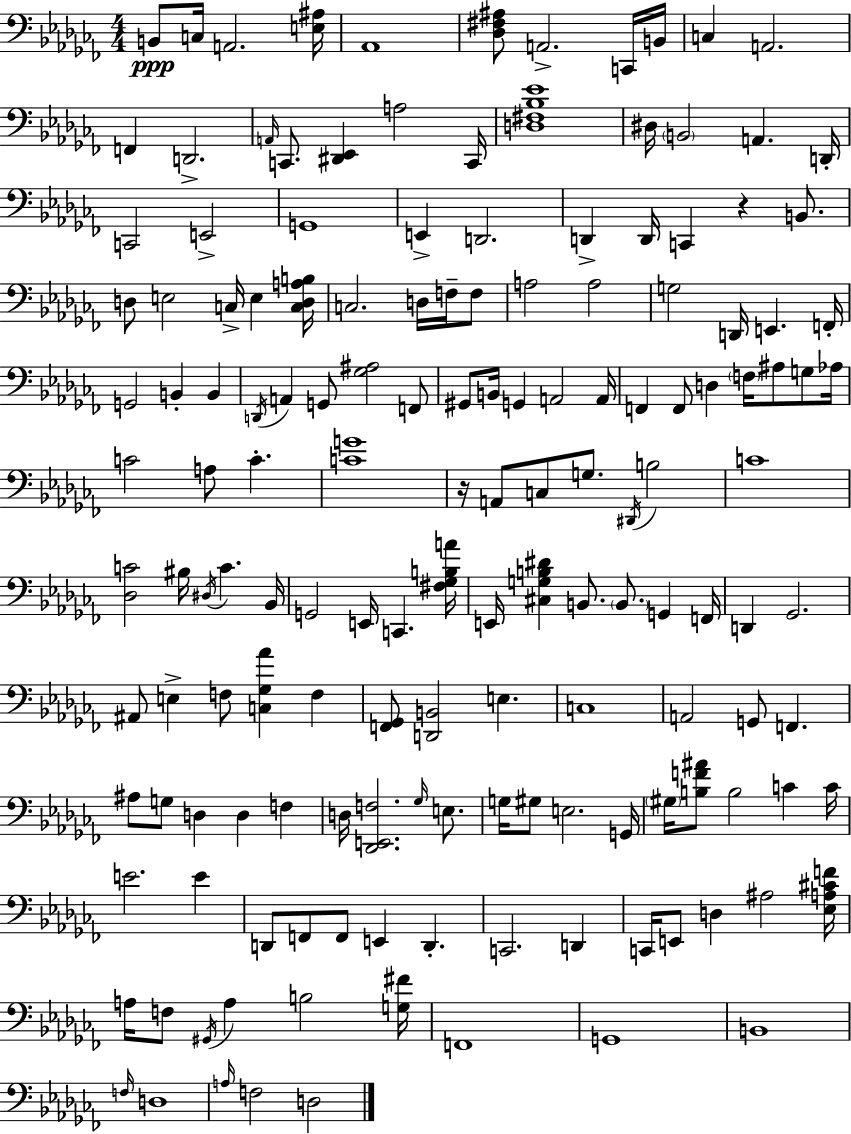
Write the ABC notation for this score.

X:1
T:
M:4/4
L:1/8
K:Abm clef=bass
!ppp!=B,, =C,/2 =A,,6 [=E,^A,]/2 | A,,8 | [D,^F,^A,] !accent!=A,,6 =C,,/2 =B,,/2 | =C,2 =A,,6 |
=F,,2 !accent!=D,,6 | {=A,,/2} =C,,3/2 [^D,,E,,]2 =A,4 =C,,/2 | [=D,^F,B,E]8 | ^D,/2 =B,,4 =A,,3 .=D,,/2 |
=C,,4 !accent!=E,,4 | =G,,8 | !accent!=E,,2 =D,,6 | !accent!=D,,2 =D,,/2 =C,,2 z2 =B,,3/2 |
=D, =E,4 !accent!=C,/2 =E,2 [=C,=D,=A,=B,]/2 | =C,6 =D,/2 !tenuto!=F,/2 =F, | =A,4 =A,4 | =G,4 =D,,/2 =E,,3 .=F,,/2 |
=G,,4 .=B,,2 =B,,2 | {/=D,,/2} =A,,2 =G,, [_G,^A,]4 =F,, | ^G,, =B,,/2 =G,,2 =A,,4 =A,,/2 | =F,,2 =F,, =D,2 =F,/2 ^A, =G, _A,/2 |
=C4 =A, .=C3 | [=C=G]8 | z/2 =A,, =C, =G,3/2 {/^D,,/2} =B,4 | =C8 |
[D,=C]4 ^B,/2 {/^D,/2} =C3 _B,,/2 | =G,,4 =E,,/2 =C,,3 [^F,_G,=B,=A]/2 | =E,,/2 [^C,=G,=B,^D]2 =B,,3/2 =B,,3/2 =G,,2 =F,,/2 | =D,,2 G,,6 |
^A,, !accent!=E,2 =F, [=C,G,_A]2 =F,2 | [=F,,G,,] [=D,,=B,,]4 =E,3 | =C,8 | =A,,4 =G,, =F,,3 |
^A, =G, =D,2 =D,2 =F,2 | =D,/2 [_D,,=E,,=F,]6 {G,/2} =E,3/2 | =G,/2 ^G, =E,6 =G,,/2 | ^G,/2 [=B,=F^A] =B,4 =C2 =C/2 |
=E6 =E2 | =D,, =F,, =F,, =E,,2 .=D,,3 | =C,,6 =D,,2 | =C,,/2 =E,, =D,2 ^A,4 [_E,=A,^C=F]/2 |
=A,/2 =F, {/^G,,/2} =A,2 =B,4 [=G,^F]/2 | =F,,8 | =G,,8 | =B,,8 |
{=F,/2} =D,8 | {=A,/2} =F,4 =D,4 |]